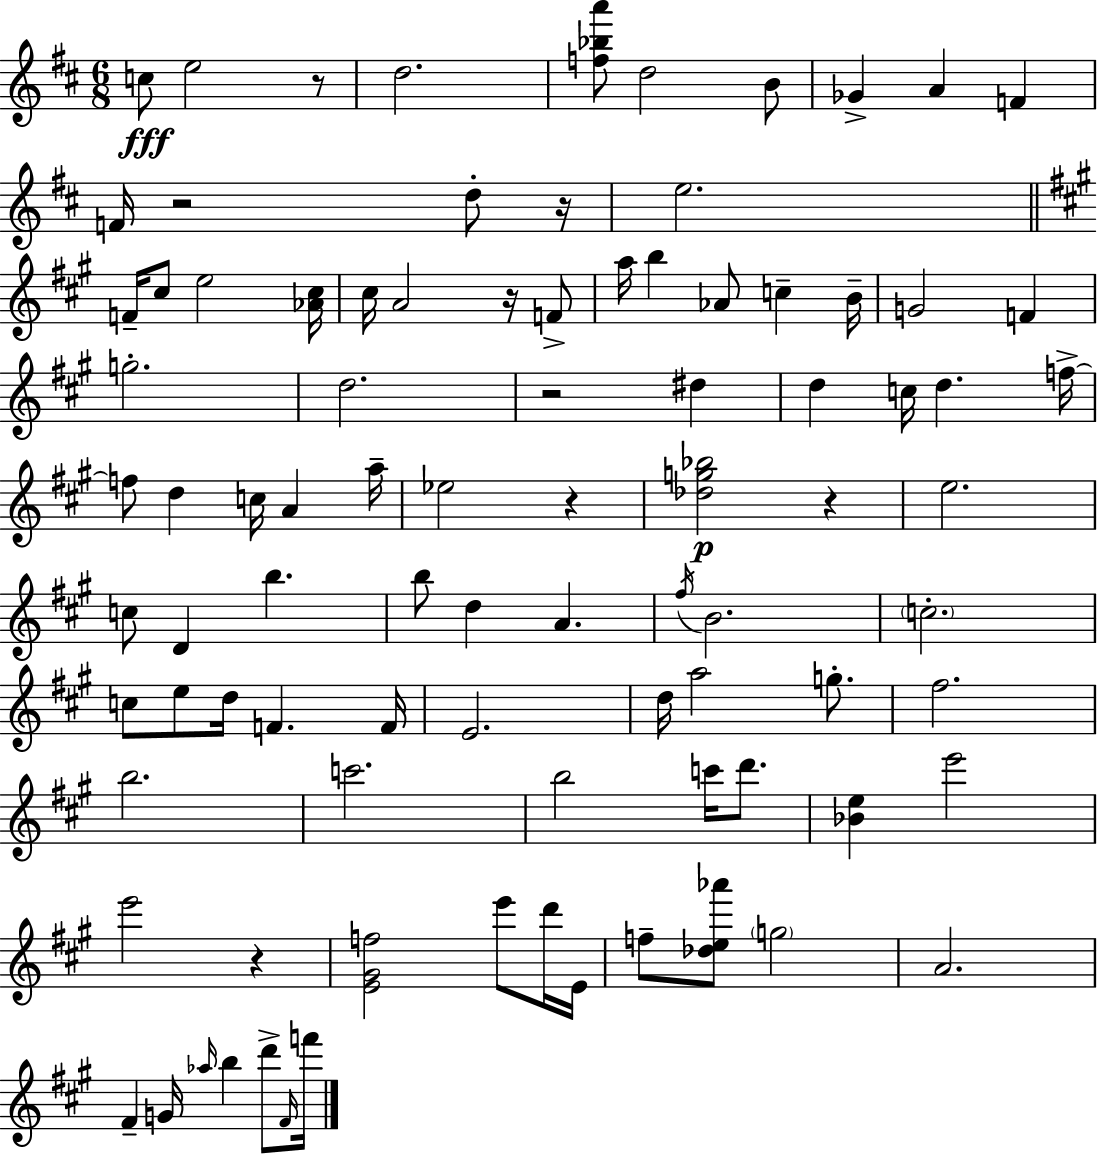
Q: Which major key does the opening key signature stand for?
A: D major